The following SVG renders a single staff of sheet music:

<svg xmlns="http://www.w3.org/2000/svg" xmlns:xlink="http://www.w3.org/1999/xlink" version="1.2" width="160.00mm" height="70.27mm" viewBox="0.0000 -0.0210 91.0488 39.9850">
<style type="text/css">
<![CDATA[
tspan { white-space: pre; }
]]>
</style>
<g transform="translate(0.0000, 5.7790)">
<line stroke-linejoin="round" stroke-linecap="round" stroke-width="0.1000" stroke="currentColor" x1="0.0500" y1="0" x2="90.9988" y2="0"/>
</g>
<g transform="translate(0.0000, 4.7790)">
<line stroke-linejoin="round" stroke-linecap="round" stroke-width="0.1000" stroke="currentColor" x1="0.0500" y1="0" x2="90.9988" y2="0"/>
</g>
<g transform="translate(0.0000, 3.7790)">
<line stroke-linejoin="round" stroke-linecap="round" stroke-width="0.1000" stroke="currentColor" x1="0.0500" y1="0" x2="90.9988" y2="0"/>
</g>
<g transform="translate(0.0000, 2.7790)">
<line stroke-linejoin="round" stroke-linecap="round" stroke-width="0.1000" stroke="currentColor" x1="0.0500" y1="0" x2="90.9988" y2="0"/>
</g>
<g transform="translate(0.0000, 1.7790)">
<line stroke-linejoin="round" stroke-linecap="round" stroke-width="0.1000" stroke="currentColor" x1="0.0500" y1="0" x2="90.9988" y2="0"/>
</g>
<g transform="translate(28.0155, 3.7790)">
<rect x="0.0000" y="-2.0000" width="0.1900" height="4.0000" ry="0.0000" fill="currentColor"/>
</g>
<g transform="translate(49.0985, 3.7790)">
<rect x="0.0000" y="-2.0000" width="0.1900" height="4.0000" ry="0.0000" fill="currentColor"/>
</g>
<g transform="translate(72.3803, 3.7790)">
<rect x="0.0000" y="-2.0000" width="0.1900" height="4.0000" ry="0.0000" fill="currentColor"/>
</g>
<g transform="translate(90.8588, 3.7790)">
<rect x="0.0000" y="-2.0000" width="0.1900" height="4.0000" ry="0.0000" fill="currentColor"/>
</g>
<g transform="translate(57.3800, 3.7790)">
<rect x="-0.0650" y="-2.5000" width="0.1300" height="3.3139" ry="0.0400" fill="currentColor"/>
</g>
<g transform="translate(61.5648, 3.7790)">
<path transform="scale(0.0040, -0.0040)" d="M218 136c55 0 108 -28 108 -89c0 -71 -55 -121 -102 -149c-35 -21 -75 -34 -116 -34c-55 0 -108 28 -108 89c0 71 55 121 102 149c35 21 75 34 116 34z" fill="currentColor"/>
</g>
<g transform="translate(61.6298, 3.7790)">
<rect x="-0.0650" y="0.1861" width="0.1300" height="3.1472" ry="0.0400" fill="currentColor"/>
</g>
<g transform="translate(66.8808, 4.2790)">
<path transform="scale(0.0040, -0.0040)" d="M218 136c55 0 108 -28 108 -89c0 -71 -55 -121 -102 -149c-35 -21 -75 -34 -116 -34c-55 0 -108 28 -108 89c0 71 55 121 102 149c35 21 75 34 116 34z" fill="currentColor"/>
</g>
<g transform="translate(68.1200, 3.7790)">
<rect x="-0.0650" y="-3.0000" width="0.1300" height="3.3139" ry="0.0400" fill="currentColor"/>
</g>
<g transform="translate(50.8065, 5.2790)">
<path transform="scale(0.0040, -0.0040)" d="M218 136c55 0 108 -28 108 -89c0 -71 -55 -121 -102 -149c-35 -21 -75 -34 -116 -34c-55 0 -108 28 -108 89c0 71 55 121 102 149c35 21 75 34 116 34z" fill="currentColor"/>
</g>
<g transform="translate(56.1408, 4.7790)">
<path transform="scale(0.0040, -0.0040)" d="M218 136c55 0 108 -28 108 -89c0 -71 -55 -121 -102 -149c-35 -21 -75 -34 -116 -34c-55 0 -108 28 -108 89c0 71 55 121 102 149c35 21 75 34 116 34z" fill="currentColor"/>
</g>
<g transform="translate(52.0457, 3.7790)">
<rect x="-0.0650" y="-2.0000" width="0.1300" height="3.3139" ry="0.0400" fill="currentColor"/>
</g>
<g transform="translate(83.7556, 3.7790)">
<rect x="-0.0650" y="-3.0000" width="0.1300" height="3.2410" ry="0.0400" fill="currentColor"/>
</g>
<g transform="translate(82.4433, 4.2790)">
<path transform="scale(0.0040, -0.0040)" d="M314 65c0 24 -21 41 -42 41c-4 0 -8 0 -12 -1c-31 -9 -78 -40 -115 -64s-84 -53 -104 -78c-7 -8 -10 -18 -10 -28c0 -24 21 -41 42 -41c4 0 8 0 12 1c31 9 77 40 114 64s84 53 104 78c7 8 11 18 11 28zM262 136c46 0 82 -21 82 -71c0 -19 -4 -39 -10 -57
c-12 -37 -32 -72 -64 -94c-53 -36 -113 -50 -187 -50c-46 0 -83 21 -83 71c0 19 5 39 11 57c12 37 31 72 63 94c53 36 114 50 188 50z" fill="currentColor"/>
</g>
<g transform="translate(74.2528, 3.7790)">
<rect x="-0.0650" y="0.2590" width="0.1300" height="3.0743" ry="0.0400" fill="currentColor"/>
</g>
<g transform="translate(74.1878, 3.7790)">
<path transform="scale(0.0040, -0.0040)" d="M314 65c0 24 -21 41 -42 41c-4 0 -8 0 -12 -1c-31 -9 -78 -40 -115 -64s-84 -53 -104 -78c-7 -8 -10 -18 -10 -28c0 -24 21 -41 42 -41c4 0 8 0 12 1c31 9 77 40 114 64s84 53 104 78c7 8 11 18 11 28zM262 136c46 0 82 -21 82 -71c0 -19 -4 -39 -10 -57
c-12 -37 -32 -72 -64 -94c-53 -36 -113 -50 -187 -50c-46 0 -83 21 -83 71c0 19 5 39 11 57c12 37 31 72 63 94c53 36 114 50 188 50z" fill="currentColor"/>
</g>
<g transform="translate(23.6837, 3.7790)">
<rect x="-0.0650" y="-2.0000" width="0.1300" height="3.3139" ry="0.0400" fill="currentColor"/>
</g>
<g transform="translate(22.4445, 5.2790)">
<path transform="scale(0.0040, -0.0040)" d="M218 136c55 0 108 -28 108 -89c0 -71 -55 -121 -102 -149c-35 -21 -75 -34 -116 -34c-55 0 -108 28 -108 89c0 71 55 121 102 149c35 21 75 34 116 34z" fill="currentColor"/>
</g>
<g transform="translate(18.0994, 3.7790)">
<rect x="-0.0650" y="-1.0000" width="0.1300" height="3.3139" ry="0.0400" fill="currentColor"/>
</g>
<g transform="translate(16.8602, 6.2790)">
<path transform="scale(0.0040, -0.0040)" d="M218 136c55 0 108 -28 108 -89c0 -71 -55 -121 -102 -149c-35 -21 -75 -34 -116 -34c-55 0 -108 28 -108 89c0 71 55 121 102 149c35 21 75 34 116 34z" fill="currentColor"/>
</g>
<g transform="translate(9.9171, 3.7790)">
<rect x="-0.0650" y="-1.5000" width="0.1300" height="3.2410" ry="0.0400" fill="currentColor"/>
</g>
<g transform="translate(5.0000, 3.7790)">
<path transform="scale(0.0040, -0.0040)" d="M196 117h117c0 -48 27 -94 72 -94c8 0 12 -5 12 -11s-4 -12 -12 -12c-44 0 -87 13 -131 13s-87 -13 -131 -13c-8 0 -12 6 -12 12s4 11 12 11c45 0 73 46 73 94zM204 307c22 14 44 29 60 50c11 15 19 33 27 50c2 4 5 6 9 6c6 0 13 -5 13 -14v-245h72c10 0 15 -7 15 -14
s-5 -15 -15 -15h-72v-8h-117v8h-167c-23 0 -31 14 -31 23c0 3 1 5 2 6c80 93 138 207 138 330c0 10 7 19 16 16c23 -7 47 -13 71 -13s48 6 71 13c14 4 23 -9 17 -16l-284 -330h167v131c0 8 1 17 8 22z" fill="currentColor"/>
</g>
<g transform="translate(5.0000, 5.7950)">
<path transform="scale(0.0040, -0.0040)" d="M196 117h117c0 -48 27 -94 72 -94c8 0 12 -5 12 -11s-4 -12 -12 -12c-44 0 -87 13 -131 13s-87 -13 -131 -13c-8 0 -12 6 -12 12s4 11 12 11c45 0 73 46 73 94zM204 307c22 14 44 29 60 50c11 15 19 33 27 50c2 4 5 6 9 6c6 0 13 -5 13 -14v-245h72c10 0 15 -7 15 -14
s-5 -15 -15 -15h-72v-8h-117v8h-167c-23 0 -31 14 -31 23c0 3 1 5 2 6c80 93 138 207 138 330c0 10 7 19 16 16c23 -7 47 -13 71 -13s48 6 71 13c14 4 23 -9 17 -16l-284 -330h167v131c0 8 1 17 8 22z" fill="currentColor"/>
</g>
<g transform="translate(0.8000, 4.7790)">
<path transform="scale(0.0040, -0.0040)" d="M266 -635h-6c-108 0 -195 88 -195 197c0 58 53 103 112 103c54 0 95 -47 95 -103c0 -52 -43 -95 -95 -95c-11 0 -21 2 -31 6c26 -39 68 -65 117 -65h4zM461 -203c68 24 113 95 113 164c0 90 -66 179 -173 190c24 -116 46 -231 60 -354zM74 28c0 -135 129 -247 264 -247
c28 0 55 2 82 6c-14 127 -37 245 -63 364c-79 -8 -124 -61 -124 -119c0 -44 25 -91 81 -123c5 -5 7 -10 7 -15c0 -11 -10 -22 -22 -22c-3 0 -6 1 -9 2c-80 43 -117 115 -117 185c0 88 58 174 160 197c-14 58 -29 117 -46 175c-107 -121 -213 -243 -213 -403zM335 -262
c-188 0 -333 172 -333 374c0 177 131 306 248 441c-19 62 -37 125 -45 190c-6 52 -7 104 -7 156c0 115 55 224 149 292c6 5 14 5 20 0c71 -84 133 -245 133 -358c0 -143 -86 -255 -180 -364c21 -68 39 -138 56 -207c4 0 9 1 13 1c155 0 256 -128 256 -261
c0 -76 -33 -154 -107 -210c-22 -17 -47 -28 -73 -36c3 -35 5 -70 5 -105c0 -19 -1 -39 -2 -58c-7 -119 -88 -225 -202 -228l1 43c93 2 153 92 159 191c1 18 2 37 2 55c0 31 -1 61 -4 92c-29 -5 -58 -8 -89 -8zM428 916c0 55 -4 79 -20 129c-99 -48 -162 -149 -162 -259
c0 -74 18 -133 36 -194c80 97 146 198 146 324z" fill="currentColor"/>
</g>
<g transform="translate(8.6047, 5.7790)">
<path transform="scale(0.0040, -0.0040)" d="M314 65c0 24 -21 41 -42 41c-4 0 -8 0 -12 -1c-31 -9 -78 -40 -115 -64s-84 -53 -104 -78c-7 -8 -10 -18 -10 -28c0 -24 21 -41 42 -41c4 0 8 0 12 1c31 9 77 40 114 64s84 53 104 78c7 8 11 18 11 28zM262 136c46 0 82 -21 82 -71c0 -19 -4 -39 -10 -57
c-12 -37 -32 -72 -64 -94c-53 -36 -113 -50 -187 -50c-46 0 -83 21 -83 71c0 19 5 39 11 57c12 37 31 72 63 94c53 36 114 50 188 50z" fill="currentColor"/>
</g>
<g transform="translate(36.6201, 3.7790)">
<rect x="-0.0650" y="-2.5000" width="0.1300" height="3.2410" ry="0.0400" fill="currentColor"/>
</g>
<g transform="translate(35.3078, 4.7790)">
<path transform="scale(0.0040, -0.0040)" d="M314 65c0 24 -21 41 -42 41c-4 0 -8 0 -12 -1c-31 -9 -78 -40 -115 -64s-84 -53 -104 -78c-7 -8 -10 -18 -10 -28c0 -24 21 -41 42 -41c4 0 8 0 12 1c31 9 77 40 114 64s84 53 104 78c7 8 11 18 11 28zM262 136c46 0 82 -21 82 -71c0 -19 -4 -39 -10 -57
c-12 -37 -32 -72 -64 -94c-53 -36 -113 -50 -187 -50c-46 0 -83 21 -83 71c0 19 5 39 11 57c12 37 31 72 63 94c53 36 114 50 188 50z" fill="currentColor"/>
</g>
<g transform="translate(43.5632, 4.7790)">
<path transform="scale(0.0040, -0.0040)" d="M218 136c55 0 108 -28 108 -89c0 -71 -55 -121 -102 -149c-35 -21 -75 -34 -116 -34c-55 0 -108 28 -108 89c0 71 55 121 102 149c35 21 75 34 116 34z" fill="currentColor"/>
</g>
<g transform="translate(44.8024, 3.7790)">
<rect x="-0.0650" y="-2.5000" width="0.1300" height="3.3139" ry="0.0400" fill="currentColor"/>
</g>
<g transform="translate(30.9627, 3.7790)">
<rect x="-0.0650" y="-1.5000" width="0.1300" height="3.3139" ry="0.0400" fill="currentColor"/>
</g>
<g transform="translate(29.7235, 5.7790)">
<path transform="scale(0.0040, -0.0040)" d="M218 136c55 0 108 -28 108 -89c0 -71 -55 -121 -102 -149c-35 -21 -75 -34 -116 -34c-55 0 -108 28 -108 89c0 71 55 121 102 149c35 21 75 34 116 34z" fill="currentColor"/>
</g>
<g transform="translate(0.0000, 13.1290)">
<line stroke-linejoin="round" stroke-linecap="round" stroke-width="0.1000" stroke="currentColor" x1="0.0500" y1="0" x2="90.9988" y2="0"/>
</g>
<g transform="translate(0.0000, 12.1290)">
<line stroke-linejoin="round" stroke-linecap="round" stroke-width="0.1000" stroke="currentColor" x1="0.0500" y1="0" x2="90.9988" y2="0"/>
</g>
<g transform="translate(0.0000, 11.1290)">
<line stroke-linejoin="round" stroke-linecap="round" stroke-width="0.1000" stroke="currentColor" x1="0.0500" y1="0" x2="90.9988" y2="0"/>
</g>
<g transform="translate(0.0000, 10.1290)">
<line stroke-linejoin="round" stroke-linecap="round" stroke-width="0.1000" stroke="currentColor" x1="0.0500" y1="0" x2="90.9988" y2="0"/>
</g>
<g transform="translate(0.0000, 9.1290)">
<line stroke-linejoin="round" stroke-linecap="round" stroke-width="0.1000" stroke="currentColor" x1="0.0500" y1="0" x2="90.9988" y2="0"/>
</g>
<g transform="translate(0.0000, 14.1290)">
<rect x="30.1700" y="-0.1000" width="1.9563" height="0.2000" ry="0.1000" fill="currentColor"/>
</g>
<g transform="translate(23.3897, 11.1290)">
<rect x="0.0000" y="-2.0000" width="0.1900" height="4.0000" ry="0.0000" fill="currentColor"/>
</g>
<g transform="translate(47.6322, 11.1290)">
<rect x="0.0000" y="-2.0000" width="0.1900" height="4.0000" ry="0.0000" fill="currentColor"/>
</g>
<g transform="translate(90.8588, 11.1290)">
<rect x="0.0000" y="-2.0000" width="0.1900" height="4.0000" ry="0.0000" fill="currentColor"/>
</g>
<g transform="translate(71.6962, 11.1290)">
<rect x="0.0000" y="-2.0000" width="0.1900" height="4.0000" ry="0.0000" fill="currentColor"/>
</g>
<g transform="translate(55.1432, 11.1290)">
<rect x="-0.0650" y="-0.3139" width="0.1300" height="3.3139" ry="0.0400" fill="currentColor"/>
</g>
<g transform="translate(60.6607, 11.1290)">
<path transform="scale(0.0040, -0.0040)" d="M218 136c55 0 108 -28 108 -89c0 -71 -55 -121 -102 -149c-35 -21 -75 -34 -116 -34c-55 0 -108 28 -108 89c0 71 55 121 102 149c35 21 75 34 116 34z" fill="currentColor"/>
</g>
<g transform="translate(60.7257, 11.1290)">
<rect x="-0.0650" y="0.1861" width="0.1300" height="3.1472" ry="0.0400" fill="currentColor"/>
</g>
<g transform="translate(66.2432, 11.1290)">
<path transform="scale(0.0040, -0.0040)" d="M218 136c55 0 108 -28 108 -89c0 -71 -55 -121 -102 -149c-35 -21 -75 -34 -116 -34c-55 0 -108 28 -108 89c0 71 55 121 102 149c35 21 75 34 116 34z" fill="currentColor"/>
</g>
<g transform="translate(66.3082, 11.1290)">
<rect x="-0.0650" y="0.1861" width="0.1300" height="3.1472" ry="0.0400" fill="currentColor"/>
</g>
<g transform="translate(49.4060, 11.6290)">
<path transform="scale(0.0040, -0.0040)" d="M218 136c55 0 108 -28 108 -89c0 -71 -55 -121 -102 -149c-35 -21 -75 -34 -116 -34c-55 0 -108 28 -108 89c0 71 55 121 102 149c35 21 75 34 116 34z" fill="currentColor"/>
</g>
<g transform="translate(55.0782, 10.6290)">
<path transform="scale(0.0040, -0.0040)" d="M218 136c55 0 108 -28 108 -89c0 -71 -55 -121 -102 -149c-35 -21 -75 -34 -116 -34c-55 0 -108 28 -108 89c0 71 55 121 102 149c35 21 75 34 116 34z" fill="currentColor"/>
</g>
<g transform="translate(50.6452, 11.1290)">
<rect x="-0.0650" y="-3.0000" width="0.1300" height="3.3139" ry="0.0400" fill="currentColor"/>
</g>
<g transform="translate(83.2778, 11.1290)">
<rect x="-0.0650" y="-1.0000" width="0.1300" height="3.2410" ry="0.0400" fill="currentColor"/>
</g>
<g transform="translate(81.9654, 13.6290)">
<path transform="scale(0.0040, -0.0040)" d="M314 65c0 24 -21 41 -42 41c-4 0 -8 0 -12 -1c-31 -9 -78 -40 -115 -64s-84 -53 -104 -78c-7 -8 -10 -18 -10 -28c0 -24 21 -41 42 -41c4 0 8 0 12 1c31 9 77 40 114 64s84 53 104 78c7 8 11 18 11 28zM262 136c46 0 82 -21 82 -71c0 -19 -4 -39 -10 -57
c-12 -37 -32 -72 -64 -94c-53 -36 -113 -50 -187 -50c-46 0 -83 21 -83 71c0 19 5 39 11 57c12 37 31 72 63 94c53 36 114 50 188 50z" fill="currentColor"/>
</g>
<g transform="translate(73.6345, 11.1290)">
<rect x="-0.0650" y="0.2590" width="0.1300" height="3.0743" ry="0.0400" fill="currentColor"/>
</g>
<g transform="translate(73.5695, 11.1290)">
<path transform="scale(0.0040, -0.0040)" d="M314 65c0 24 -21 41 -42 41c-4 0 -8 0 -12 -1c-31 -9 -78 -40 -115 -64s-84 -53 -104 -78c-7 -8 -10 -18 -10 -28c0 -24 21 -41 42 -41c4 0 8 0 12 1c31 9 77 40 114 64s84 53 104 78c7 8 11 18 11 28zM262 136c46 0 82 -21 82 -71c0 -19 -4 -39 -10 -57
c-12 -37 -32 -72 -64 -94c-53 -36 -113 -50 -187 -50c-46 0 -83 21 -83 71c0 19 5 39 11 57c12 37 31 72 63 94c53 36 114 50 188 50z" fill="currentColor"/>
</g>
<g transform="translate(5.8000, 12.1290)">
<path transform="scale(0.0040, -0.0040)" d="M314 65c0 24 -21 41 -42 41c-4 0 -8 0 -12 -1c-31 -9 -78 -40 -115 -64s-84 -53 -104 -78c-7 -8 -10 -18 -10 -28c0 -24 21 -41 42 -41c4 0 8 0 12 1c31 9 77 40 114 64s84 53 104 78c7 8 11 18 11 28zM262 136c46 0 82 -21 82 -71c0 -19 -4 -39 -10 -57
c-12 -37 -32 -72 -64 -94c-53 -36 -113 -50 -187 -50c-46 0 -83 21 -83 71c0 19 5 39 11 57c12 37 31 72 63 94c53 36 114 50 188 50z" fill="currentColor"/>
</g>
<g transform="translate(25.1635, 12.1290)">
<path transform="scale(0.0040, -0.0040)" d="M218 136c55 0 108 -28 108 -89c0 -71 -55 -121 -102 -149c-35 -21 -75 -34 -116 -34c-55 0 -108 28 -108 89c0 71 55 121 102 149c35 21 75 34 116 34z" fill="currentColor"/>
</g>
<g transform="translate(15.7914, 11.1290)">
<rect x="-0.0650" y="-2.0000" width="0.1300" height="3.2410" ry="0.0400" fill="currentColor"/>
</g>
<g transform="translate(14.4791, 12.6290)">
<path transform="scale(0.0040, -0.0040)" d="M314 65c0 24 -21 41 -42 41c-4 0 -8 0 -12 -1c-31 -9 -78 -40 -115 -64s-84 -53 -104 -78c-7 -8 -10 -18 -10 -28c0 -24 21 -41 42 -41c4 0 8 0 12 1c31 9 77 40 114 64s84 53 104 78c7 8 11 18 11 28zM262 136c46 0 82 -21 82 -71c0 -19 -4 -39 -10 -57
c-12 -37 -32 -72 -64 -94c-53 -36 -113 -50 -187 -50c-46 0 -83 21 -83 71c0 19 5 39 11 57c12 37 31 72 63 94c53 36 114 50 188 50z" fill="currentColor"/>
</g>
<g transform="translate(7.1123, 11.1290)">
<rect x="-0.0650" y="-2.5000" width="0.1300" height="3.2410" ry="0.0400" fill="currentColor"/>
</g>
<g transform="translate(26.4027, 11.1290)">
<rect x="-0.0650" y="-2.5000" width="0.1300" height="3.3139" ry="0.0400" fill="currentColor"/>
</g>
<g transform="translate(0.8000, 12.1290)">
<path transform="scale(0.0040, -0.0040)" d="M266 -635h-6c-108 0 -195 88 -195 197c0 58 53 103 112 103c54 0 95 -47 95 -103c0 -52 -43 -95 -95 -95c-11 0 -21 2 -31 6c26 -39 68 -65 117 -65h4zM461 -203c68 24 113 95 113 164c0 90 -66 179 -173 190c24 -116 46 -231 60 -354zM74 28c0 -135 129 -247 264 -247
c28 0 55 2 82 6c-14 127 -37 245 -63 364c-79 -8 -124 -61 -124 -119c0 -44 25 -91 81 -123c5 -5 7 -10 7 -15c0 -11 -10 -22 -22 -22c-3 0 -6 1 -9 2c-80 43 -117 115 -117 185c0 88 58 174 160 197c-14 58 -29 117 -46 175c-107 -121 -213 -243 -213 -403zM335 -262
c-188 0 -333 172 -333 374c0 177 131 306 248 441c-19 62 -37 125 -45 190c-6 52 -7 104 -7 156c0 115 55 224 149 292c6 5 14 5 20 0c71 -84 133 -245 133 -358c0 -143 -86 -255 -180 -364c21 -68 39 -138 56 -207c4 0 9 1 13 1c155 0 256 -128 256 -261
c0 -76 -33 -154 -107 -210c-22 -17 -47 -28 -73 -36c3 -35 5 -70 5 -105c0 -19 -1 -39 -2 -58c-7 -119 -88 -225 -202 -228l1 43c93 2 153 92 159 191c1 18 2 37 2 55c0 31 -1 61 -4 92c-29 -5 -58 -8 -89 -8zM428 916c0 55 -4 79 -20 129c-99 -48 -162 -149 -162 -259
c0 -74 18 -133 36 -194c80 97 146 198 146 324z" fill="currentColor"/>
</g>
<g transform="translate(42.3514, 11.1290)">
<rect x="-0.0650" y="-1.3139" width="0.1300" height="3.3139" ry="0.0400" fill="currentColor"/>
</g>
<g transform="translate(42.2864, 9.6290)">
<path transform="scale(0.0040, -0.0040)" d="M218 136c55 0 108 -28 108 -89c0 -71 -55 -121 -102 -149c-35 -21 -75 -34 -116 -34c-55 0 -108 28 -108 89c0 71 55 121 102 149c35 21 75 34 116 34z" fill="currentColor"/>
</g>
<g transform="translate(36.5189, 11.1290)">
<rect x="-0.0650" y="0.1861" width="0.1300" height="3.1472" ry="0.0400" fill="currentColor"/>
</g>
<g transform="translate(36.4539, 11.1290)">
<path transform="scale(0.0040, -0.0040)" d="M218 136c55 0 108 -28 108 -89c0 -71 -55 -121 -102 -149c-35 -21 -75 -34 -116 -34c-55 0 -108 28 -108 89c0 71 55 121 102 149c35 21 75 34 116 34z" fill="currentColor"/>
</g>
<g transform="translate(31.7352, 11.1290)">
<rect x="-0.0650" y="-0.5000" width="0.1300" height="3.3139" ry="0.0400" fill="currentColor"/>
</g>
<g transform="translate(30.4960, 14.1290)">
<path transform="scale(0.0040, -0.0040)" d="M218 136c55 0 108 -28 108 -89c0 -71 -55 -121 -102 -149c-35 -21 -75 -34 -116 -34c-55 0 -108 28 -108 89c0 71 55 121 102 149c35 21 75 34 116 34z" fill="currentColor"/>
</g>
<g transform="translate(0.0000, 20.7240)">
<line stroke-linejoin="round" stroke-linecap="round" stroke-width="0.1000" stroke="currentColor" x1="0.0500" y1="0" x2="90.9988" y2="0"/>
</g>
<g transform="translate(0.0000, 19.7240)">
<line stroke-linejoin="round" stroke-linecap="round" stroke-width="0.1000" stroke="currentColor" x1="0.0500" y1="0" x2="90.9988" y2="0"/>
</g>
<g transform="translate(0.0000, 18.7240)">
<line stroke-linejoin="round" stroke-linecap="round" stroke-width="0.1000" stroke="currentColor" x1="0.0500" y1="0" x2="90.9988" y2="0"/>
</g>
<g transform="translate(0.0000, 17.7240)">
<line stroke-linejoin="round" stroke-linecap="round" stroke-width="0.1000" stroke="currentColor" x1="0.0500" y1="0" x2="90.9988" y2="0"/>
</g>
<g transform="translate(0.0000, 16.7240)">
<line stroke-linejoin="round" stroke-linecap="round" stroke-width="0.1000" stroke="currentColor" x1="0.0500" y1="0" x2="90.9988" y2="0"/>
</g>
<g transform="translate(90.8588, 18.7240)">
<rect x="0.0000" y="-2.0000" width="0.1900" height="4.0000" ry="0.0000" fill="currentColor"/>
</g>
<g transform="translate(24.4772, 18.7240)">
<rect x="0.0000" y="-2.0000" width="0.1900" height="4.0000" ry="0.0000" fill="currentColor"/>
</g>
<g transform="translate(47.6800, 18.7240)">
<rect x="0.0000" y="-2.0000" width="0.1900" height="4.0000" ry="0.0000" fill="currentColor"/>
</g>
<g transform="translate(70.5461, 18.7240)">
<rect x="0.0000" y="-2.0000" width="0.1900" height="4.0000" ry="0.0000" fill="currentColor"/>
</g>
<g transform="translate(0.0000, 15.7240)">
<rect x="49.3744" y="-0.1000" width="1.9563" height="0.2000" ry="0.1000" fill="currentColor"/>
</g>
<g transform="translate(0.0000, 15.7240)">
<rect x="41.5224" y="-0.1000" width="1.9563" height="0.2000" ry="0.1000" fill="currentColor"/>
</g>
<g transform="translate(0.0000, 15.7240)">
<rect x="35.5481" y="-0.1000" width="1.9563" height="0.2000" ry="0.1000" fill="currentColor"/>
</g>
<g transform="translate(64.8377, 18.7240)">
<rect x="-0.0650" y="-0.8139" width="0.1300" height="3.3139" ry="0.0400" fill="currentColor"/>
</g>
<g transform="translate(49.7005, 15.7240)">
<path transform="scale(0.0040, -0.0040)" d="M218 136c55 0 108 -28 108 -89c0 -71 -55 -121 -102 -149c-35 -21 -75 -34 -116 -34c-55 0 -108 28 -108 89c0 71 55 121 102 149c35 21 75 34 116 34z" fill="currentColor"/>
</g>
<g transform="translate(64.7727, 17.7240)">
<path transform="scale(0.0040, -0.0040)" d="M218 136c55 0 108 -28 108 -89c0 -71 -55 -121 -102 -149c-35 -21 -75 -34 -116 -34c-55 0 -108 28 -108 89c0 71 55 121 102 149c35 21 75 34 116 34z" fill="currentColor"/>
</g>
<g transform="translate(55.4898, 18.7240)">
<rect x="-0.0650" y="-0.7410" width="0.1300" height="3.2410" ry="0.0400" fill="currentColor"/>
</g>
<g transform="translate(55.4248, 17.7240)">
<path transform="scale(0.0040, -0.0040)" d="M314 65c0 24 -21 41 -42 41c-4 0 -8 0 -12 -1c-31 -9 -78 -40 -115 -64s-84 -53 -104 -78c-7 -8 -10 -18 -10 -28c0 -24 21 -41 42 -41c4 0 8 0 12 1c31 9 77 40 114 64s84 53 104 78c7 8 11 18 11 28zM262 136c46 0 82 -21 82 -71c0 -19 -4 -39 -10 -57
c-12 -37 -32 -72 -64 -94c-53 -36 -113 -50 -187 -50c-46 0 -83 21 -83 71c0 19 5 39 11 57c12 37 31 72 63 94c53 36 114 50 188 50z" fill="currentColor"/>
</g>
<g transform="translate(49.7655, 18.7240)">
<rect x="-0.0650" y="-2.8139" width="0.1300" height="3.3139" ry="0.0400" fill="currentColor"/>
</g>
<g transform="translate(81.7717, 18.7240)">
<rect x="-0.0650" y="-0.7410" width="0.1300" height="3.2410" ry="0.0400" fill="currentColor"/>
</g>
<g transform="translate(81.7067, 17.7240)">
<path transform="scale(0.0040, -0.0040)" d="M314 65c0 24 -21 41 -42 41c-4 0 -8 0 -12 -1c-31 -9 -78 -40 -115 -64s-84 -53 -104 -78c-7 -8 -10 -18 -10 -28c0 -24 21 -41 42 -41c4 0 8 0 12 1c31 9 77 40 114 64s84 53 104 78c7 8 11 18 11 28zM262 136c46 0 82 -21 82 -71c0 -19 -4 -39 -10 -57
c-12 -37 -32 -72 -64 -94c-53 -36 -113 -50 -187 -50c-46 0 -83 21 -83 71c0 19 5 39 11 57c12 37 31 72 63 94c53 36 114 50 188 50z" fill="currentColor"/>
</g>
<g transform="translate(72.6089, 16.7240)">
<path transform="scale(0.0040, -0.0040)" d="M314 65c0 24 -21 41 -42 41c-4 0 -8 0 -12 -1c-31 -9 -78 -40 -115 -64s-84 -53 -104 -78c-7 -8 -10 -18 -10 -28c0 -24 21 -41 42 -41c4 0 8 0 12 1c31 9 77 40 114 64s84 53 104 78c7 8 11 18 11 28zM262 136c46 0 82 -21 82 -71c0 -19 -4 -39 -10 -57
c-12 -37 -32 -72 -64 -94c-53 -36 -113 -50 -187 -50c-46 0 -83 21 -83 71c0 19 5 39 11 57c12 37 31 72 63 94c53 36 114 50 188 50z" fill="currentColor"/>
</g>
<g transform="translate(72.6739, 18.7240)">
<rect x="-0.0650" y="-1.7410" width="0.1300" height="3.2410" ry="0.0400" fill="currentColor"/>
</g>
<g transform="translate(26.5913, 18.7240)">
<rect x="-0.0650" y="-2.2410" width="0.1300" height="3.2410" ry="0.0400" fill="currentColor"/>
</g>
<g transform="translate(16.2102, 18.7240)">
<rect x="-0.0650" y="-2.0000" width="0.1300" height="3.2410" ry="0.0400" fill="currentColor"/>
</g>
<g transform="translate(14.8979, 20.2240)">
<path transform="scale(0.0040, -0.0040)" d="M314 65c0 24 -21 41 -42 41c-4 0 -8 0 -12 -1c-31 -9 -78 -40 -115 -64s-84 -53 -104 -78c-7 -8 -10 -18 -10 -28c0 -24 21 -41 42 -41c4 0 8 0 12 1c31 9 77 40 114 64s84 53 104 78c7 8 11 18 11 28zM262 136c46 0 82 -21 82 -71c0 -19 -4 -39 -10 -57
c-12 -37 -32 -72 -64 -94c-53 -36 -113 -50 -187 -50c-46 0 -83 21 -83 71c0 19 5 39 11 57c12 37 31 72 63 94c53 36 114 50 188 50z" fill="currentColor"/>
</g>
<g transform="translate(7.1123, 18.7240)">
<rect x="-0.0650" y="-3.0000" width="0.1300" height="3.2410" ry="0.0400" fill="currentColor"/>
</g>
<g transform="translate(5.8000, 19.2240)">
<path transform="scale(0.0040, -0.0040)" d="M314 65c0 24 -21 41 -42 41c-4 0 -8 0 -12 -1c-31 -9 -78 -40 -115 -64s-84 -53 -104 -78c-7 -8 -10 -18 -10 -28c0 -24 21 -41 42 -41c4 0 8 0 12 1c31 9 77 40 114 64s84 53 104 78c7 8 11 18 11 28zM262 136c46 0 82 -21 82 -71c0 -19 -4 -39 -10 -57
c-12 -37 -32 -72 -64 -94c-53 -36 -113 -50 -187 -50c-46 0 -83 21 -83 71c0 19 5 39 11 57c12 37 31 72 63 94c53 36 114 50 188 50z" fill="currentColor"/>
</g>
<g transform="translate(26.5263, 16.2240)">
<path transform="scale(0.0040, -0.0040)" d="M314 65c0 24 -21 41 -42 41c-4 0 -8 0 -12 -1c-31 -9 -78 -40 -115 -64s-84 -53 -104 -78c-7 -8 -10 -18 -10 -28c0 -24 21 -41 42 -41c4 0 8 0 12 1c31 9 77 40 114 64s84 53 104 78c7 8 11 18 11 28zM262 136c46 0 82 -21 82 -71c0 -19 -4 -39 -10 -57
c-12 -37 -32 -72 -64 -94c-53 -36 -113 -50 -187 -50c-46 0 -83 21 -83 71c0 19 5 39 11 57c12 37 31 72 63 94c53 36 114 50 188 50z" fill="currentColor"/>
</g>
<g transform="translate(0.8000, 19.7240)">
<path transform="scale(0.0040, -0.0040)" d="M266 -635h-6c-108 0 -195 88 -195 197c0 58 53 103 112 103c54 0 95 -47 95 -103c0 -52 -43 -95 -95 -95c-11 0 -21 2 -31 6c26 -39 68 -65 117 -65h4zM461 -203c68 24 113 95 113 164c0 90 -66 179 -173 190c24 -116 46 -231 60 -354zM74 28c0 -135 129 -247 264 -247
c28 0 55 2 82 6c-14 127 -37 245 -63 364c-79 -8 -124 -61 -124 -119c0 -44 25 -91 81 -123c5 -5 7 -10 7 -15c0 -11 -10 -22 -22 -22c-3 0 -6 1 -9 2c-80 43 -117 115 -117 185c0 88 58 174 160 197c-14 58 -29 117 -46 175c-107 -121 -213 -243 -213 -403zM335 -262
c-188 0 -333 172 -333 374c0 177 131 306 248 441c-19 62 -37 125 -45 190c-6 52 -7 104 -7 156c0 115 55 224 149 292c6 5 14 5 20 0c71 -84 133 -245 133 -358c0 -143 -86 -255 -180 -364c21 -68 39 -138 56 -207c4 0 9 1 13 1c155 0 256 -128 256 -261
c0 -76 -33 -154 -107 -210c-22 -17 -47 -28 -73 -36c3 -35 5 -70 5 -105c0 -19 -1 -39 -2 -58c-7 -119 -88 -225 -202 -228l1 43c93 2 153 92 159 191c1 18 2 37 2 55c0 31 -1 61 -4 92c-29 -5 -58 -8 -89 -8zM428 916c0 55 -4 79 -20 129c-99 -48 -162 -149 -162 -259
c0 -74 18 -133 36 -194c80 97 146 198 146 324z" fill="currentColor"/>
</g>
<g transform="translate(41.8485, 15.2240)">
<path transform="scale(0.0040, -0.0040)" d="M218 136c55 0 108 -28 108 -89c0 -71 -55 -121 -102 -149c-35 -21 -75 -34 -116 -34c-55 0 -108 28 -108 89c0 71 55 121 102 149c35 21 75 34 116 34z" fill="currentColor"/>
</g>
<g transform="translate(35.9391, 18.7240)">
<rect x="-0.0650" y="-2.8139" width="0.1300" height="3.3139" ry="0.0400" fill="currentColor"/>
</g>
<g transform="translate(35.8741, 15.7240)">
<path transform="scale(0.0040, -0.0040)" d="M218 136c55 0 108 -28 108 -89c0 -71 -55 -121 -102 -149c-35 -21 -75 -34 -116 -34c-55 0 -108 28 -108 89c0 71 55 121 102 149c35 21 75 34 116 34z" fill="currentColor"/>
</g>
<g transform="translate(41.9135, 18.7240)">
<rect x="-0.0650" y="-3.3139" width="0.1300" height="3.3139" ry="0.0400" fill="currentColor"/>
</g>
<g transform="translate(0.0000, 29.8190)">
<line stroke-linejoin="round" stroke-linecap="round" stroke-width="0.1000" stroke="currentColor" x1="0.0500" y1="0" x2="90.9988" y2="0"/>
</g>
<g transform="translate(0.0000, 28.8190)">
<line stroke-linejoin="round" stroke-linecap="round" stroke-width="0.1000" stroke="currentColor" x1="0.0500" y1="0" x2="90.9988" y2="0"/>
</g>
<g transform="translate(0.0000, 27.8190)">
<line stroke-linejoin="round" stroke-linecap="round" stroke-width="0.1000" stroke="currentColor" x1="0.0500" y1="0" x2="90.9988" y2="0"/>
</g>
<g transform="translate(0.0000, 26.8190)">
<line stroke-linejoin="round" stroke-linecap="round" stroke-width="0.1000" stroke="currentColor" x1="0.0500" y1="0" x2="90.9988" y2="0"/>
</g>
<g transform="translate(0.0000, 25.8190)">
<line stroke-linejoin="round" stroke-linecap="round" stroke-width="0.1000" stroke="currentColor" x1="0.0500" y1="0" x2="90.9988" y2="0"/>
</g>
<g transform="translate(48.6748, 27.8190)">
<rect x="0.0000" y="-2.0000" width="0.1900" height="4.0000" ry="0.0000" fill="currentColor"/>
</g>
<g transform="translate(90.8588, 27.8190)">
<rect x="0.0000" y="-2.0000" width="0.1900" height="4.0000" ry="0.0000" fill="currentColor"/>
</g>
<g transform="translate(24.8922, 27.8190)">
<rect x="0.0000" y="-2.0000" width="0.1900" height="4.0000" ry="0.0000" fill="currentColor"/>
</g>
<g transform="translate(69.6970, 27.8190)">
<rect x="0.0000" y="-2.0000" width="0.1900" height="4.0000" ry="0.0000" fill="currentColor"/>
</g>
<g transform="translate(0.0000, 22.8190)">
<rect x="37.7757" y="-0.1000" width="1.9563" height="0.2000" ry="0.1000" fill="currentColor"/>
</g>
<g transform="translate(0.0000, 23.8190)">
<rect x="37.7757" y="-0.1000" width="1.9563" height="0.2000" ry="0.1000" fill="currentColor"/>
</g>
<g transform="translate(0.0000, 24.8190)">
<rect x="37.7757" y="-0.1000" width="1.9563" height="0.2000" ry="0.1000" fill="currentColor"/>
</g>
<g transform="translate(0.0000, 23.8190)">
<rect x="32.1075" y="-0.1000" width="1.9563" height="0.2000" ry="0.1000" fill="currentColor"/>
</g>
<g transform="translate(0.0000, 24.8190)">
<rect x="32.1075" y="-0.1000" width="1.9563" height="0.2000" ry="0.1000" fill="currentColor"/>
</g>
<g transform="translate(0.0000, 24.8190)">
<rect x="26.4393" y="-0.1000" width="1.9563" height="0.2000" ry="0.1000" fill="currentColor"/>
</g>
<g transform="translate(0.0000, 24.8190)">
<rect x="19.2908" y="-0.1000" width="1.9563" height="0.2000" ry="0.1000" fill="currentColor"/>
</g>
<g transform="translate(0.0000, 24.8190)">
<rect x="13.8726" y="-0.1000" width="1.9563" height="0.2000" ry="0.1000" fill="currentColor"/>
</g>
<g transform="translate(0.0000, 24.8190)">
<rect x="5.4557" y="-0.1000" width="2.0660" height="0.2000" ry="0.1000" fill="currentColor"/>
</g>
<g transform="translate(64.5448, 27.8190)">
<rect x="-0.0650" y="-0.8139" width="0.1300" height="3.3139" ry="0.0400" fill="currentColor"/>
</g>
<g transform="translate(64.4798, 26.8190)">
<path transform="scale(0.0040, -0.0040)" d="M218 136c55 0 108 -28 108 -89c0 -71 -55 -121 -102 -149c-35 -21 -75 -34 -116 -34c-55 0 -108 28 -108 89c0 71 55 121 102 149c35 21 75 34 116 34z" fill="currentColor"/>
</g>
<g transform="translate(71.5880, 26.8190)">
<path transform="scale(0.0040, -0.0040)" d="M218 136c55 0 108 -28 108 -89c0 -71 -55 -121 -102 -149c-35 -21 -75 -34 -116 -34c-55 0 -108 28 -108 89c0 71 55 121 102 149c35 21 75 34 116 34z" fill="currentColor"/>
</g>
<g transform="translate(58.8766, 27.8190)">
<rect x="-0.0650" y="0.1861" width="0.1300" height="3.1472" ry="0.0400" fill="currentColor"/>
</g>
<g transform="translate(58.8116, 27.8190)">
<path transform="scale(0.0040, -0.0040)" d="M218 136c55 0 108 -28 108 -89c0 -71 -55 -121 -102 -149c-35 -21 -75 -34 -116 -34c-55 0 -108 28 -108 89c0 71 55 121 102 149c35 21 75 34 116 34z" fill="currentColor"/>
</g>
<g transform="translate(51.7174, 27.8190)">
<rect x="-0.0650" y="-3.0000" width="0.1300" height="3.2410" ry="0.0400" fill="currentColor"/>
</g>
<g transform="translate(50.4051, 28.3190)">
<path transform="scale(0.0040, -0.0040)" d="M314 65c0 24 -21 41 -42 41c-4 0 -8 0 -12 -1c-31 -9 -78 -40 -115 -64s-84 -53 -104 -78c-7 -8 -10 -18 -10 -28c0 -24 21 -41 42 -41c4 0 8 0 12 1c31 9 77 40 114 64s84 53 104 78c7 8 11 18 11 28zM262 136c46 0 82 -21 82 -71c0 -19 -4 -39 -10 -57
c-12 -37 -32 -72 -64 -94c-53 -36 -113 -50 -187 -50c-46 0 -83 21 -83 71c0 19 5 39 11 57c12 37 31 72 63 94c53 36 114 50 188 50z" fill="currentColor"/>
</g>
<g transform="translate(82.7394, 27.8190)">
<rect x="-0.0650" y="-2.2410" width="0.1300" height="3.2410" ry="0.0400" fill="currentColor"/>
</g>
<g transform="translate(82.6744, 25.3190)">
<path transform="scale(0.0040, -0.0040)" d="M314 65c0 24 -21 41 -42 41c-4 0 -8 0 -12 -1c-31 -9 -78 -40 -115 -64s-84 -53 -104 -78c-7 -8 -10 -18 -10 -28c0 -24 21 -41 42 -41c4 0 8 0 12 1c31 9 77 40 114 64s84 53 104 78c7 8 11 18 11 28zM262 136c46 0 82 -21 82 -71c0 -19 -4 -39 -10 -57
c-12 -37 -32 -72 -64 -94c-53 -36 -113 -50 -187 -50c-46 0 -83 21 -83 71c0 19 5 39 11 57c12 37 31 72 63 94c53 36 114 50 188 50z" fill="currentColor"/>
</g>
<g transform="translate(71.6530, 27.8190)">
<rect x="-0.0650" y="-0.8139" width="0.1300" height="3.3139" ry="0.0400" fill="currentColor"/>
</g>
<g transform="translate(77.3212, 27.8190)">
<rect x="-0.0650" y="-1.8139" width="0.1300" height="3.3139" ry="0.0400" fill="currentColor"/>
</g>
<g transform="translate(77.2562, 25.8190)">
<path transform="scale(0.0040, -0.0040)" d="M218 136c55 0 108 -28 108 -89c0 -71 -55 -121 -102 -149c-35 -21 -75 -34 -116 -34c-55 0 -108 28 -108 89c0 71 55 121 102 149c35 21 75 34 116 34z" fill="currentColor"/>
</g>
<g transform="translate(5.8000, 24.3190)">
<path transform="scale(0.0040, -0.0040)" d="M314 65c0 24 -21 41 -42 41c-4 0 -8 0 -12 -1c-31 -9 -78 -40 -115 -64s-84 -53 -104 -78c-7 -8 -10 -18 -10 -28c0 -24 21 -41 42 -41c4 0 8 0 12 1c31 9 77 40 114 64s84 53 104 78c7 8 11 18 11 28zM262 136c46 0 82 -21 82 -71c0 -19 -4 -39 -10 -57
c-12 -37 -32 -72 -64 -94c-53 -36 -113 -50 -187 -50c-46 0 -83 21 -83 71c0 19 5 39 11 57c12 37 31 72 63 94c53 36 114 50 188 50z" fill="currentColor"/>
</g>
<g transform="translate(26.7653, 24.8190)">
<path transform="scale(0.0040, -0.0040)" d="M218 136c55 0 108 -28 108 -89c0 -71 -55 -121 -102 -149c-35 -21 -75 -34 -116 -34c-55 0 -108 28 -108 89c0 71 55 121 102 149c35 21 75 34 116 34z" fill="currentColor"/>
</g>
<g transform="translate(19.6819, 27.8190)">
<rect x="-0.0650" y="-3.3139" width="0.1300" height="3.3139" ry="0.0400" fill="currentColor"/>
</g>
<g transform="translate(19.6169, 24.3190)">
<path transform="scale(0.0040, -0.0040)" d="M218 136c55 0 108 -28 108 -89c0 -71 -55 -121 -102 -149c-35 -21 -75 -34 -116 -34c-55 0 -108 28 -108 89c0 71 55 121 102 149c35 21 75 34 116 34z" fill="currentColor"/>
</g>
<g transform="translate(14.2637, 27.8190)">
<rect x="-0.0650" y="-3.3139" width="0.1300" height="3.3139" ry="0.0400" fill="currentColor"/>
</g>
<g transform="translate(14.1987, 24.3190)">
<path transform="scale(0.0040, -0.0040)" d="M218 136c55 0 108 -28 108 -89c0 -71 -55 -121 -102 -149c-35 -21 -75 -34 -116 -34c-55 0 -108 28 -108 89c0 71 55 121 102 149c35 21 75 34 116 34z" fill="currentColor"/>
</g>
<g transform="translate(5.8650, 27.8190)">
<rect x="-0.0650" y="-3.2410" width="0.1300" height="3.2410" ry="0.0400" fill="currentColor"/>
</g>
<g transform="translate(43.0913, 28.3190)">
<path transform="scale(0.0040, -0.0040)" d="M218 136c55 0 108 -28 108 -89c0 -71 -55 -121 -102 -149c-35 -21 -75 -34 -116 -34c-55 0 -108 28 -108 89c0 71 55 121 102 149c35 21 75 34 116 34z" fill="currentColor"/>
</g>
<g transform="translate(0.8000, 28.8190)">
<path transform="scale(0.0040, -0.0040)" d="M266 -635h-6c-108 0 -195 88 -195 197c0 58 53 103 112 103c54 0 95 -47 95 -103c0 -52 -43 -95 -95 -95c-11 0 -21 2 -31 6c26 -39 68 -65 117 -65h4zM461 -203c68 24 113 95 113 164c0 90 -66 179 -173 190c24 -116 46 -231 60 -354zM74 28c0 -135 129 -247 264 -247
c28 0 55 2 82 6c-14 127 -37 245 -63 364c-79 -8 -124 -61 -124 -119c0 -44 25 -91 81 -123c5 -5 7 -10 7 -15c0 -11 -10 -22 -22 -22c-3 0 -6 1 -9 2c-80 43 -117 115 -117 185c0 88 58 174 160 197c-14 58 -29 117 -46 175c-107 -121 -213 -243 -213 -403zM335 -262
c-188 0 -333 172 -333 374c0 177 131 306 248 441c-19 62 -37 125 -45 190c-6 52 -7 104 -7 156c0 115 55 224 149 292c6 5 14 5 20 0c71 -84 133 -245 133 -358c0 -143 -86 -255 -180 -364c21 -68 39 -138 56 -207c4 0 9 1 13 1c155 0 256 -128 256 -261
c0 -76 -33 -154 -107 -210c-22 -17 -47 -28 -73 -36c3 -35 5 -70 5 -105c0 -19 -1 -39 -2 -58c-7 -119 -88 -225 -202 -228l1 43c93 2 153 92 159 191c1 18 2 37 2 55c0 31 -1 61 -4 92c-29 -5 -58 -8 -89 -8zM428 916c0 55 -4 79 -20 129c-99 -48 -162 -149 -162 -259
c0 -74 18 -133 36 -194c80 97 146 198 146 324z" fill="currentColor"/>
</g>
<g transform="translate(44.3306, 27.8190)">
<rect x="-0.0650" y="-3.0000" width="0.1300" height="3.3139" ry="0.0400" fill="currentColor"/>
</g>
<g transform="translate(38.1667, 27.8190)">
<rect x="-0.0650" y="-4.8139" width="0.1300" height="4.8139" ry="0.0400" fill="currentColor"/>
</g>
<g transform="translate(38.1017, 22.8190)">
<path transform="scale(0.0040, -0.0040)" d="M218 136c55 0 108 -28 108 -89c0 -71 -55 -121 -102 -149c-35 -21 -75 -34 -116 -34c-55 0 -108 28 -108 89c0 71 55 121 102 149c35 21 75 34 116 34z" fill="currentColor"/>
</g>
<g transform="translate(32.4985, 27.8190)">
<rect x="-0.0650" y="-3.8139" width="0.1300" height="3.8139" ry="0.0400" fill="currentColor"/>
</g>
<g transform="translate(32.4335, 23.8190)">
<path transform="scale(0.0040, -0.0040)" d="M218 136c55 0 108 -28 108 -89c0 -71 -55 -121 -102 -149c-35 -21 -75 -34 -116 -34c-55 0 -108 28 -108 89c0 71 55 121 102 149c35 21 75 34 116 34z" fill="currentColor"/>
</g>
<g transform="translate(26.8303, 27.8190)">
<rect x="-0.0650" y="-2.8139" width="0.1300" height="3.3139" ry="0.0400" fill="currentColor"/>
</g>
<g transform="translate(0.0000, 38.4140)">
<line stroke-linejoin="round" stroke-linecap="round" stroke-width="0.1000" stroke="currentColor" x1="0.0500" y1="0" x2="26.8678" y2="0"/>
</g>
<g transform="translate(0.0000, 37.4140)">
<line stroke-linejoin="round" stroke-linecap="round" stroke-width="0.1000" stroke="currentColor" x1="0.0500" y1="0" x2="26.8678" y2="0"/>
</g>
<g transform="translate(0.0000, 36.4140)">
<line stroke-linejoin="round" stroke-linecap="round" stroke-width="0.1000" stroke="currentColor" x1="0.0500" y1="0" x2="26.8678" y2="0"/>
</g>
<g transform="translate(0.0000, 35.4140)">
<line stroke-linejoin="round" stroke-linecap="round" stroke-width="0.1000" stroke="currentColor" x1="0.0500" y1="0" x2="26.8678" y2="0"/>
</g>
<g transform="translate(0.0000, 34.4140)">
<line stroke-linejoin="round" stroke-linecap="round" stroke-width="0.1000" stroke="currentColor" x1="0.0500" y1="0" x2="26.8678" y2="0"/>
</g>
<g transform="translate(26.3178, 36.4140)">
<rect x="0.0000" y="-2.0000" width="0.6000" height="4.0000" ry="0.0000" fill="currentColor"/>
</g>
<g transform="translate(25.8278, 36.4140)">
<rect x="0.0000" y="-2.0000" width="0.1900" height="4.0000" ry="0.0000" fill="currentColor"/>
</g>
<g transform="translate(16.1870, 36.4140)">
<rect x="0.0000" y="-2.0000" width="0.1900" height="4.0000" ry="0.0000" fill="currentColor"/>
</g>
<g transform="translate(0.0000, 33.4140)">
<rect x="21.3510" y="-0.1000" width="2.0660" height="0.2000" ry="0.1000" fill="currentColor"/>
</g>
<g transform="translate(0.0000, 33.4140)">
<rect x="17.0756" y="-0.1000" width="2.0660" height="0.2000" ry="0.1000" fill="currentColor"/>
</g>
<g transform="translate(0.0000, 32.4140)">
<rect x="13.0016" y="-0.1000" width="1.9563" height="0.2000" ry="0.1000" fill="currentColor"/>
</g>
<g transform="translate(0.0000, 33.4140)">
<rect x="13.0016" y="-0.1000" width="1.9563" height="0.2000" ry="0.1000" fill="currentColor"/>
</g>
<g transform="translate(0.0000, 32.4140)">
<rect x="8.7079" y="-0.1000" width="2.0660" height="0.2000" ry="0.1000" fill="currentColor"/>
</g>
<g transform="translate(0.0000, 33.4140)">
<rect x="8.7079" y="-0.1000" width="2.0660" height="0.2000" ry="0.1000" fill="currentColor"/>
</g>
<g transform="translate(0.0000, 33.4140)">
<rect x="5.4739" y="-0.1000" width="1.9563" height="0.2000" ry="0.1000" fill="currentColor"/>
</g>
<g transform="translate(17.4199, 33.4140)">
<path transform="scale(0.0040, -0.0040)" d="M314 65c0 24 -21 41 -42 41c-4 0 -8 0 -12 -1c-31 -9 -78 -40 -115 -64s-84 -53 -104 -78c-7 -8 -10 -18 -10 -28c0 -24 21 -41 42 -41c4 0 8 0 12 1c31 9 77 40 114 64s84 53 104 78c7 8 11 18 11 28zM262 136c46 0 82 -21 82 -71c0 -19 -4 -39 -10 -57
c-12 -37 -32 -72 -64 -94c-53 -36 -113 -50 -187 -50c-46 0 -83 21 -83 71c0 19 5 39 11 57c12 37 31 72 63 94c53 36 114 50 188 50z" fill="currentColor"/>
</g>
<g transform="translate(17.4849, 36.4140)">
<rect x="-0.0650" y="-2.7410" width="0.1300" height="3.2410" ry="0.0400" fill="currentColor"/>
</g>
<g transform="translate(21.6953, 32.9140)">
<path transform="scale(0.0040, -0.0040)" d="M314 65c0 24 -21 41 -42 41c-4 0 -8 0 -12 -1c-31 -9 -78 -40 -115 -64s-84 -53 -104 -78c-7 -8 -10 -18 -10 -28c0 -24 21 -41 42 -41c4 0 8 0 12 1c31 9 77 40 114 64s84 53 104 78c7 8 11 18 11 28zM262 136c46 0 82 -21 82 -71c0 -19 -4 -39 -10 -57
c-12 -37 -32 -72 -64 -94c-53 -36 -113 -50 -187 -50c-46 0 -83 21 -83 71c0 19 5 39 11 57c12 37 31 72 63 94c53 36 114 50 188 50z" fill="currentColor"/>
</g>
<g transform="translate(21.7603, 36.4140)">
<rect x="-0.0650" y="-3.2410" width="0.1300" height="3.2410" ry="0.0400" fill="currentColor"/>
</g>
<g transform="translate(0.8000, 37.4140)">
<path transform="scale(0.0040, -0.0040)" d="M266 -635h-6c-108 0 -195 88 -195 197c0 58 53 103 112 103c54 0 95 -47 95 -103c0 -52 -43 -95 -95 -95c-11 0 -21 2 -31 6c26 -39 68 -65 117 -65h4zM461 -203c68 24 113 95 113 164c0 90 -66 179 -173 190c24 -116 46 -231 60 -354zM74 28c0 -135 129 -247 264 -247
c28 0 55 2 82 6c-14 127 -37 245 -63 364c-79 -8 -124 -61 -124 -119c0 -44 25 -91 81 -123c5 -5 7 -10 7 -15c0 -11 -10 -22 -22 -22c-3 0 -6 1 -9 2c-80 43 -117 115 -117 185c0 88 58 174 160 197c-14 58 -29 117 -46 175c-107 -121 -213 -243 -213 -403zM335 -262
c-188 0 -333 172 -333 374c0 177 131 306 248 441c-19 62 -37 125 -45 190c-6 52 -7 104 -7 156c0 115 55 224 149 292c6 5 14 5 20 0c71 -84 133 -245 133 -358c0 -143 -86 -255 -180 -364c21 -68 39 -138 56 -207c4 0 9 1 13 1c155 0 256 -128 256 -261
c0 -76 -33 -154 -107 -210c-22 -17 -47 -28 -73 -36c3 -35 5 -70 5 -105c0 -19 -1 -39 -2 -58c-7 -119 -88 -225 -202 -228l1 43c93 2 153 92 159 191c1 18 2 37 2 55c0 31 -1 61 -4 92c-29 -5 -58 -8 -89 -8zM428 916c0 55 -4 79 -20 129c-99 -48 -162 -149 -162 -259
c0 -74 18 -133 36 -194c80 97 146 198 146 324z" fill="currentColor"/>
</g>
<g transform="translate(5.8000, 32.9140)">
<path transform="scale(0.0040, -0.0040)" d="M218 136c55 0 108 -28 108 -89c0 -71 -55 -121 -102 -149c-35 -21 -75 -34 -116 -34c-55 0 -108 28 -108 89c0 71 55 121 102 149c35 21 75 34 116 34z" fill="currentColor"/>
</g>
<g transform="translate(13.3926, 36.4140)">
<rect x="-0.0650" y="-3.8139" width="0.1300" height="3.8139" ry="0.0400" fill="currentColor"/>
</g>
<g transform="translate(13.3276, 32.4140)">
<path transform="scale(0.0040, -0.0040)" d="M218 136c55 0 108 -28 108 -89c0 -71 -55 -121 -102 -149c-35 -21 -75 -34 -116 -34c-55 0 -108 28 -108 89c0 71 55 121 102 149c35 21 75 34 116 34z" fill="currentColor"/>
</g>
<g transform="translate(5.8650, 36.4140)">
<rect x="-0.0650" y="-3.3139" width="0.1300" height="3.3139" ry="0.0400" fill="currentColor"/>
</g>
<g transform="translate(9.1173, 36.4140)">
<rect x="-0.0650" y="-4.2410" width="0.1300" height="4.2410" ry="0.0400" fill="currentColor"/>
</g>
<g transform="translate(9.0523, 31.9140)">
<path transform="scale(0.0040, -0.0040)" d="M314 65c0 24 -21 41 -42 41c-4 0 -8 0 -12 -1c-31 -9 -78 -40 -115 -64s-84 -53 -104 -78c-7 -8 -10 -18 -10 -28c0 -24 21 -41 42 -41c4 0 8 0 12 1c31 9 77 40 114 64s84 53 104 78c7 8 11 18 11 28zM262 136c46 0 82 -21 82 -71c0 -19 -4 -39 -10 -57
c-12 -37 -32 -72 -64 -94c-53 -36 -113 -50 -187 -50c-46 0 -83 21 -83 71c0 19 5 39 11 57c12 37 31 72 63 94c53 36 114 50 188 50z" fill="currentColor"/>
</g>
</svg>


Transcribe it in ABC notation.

X:1
T:
M:4/4
L:1/8
K:C
E4 D2 F2 | E2 G4 G2 | F2 G2 B2 A2 | B4 A4 |
G4 F4 | G2 C2 B2 e2 | A2 c2 B2 B2 | B4 D4 |
A4 F4 | g4 a2 b2 | a2 d4 d2 | f4 d4 |
b4 b2 b2 | a2 c'2 e'2 A2 | A4 B2 d2 | d2 f2 g4 |
b2 d'4 c'2 | a4 b4 |]